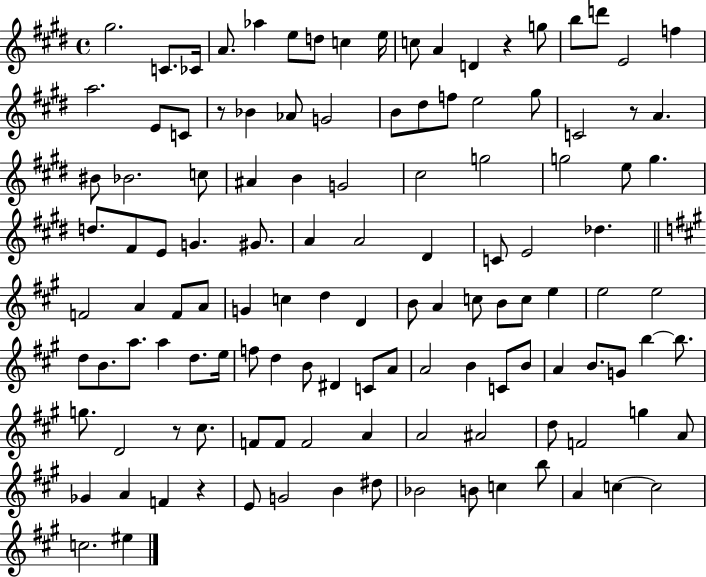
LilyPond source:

{
  \clef treble
  \time 4/4
  \defaultTimeSignature
  \key e \major
  gis''2. c'8. ces'16 | a'8. aes''4 e''8 d''8 c''4 e''16 | c''8 a'4 d'4 r4 g''8 | b''8 d'''8 e'2 f''4 | \break a''2. e'8 c'8 | r8 bes'4 aes'8 g'2 | b'8 dis''8 f''8 e''2 gis''8 | c'2 r8 a'4. | \break bis'8 bes'2. c''8 | ais'4 b'4 g'2 | cis''2 g''2 | g''2 e''8 g''4. | \break d''8. fis'8 e'8 g'4. gis'8. | a'4 a'2 dis'4 | c'8 e'2 des''4. | \bar "||" \break \key a \major f'2 a'4 f'8 a'8 | g'4 c''4 d''4 d'4 | b'8 a'4 c''8 b'8 c''8 e''4 | e''2 e''2 | \break d''8 b'8. a''8. a''4 d''8. e''16 | f''8 d''4 b'8 dis'4 c'8 a'8 | a'2 b'4 c'8 b'8 | a'4 b'8. g'8 b''4~ b''8. | \break g''8. d'2 r8 cis''8. | f'8 f'8 f'2 a'4 | a'2 ais'2 | d''8 f'2 g''4 a'8 | \break ges'4 a'4 f'4 r4 | e'8 g'2 b'4 dis''8 | bes'2 b'8 c''4 b''8 | a'4 c''4~ c''2 | \break c''2. eis''4 | \bar "|."
}